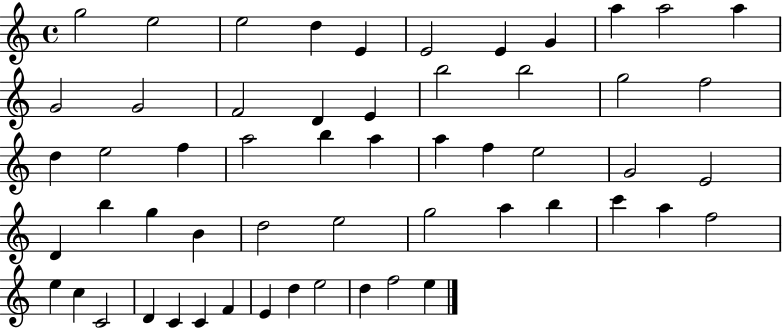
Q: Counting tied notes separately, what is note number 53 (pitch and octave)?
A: E5